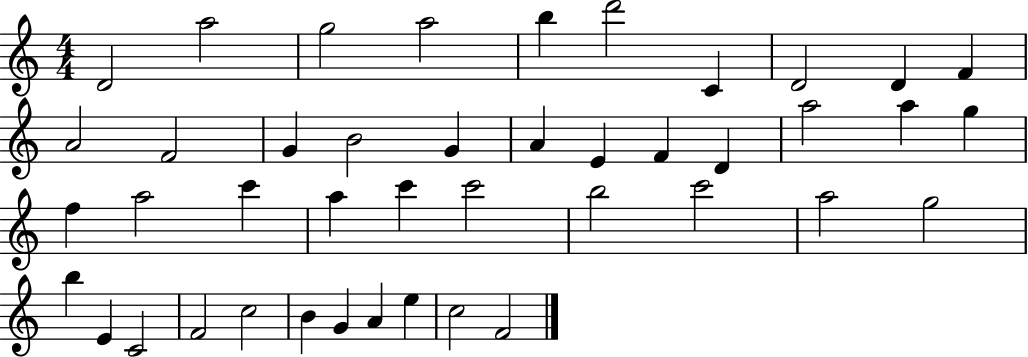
X:1
T:
M:4/4
L:1/8
K:C
D4 a4 | g4 a4 | b2 d'4 C2 | D4 D2 F2 |
A4 F4 | G2 B4 G2 | A2 E2 F2 D2 | a4 a2 g2 |
f2 a4 c'2 | a2 c'2 c'4 | b4 c'4 | a4 g4 |
b2 E2 C4 | F4 c4 | B2 G2 A2 e2 | c4 F4 |]